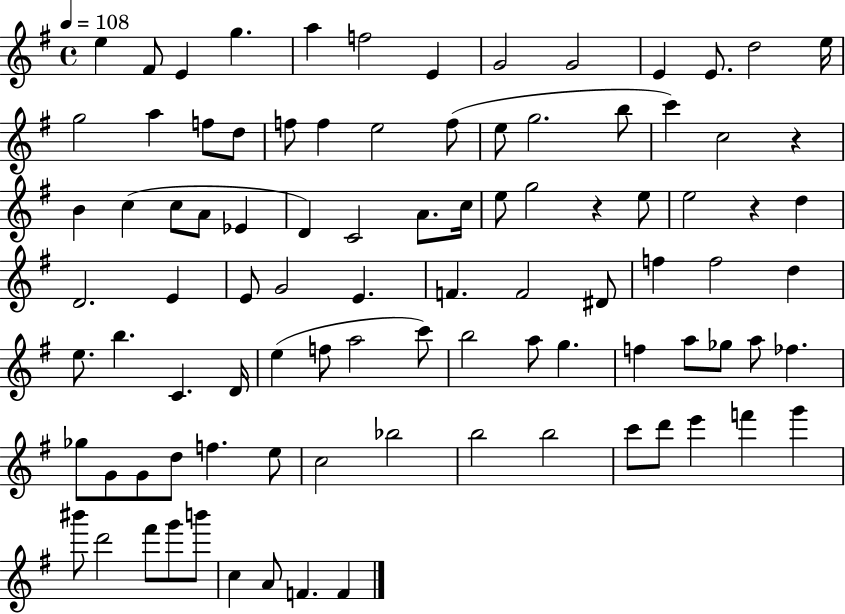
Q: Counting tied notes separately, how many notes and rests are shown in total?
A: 94